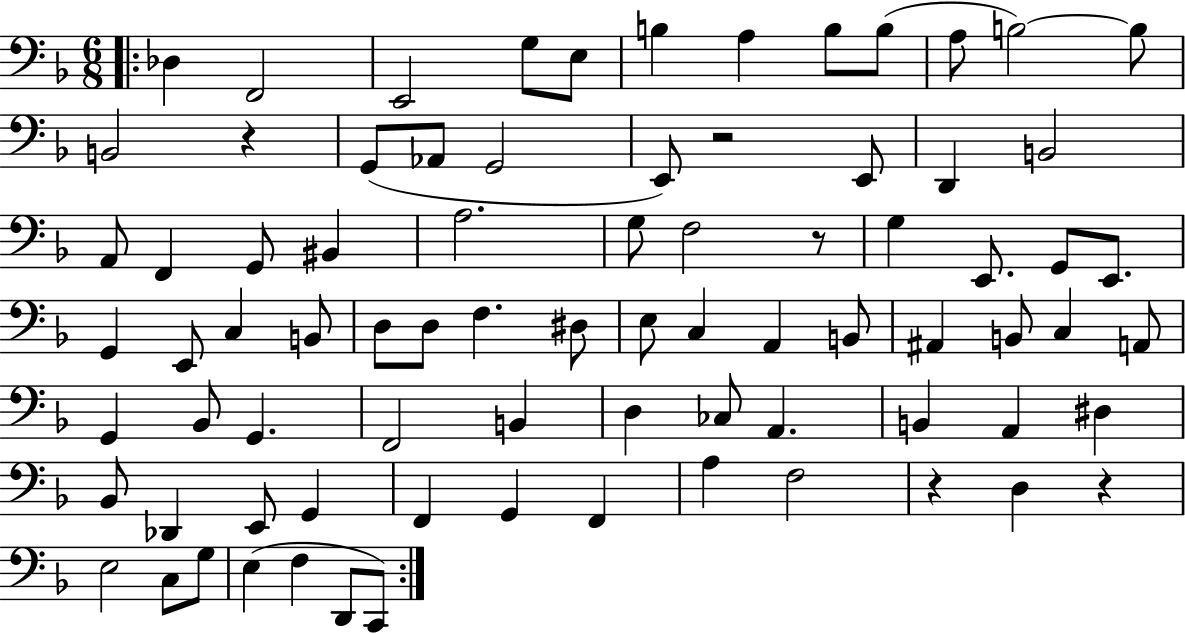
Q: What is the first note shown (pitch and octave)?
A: Db3